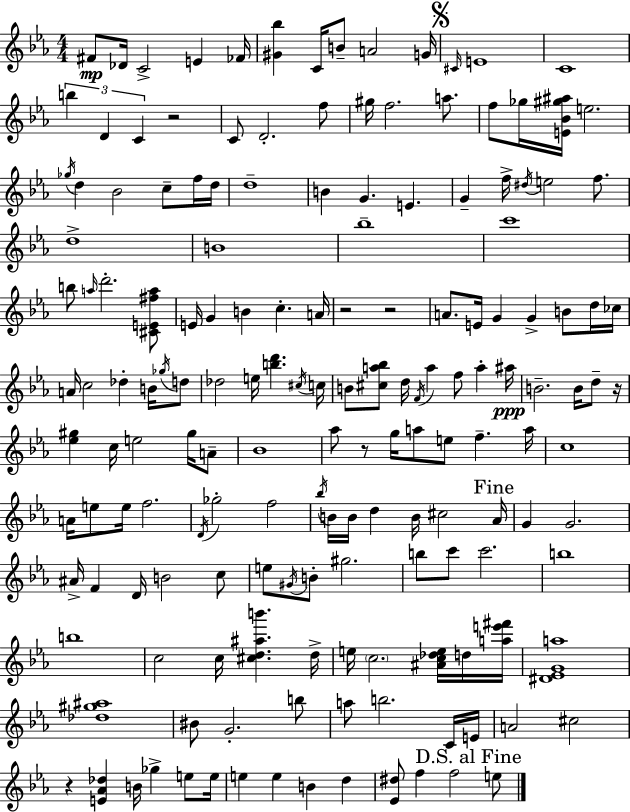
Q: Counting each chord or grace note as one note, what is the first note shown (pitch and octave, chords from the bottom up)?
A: F#4